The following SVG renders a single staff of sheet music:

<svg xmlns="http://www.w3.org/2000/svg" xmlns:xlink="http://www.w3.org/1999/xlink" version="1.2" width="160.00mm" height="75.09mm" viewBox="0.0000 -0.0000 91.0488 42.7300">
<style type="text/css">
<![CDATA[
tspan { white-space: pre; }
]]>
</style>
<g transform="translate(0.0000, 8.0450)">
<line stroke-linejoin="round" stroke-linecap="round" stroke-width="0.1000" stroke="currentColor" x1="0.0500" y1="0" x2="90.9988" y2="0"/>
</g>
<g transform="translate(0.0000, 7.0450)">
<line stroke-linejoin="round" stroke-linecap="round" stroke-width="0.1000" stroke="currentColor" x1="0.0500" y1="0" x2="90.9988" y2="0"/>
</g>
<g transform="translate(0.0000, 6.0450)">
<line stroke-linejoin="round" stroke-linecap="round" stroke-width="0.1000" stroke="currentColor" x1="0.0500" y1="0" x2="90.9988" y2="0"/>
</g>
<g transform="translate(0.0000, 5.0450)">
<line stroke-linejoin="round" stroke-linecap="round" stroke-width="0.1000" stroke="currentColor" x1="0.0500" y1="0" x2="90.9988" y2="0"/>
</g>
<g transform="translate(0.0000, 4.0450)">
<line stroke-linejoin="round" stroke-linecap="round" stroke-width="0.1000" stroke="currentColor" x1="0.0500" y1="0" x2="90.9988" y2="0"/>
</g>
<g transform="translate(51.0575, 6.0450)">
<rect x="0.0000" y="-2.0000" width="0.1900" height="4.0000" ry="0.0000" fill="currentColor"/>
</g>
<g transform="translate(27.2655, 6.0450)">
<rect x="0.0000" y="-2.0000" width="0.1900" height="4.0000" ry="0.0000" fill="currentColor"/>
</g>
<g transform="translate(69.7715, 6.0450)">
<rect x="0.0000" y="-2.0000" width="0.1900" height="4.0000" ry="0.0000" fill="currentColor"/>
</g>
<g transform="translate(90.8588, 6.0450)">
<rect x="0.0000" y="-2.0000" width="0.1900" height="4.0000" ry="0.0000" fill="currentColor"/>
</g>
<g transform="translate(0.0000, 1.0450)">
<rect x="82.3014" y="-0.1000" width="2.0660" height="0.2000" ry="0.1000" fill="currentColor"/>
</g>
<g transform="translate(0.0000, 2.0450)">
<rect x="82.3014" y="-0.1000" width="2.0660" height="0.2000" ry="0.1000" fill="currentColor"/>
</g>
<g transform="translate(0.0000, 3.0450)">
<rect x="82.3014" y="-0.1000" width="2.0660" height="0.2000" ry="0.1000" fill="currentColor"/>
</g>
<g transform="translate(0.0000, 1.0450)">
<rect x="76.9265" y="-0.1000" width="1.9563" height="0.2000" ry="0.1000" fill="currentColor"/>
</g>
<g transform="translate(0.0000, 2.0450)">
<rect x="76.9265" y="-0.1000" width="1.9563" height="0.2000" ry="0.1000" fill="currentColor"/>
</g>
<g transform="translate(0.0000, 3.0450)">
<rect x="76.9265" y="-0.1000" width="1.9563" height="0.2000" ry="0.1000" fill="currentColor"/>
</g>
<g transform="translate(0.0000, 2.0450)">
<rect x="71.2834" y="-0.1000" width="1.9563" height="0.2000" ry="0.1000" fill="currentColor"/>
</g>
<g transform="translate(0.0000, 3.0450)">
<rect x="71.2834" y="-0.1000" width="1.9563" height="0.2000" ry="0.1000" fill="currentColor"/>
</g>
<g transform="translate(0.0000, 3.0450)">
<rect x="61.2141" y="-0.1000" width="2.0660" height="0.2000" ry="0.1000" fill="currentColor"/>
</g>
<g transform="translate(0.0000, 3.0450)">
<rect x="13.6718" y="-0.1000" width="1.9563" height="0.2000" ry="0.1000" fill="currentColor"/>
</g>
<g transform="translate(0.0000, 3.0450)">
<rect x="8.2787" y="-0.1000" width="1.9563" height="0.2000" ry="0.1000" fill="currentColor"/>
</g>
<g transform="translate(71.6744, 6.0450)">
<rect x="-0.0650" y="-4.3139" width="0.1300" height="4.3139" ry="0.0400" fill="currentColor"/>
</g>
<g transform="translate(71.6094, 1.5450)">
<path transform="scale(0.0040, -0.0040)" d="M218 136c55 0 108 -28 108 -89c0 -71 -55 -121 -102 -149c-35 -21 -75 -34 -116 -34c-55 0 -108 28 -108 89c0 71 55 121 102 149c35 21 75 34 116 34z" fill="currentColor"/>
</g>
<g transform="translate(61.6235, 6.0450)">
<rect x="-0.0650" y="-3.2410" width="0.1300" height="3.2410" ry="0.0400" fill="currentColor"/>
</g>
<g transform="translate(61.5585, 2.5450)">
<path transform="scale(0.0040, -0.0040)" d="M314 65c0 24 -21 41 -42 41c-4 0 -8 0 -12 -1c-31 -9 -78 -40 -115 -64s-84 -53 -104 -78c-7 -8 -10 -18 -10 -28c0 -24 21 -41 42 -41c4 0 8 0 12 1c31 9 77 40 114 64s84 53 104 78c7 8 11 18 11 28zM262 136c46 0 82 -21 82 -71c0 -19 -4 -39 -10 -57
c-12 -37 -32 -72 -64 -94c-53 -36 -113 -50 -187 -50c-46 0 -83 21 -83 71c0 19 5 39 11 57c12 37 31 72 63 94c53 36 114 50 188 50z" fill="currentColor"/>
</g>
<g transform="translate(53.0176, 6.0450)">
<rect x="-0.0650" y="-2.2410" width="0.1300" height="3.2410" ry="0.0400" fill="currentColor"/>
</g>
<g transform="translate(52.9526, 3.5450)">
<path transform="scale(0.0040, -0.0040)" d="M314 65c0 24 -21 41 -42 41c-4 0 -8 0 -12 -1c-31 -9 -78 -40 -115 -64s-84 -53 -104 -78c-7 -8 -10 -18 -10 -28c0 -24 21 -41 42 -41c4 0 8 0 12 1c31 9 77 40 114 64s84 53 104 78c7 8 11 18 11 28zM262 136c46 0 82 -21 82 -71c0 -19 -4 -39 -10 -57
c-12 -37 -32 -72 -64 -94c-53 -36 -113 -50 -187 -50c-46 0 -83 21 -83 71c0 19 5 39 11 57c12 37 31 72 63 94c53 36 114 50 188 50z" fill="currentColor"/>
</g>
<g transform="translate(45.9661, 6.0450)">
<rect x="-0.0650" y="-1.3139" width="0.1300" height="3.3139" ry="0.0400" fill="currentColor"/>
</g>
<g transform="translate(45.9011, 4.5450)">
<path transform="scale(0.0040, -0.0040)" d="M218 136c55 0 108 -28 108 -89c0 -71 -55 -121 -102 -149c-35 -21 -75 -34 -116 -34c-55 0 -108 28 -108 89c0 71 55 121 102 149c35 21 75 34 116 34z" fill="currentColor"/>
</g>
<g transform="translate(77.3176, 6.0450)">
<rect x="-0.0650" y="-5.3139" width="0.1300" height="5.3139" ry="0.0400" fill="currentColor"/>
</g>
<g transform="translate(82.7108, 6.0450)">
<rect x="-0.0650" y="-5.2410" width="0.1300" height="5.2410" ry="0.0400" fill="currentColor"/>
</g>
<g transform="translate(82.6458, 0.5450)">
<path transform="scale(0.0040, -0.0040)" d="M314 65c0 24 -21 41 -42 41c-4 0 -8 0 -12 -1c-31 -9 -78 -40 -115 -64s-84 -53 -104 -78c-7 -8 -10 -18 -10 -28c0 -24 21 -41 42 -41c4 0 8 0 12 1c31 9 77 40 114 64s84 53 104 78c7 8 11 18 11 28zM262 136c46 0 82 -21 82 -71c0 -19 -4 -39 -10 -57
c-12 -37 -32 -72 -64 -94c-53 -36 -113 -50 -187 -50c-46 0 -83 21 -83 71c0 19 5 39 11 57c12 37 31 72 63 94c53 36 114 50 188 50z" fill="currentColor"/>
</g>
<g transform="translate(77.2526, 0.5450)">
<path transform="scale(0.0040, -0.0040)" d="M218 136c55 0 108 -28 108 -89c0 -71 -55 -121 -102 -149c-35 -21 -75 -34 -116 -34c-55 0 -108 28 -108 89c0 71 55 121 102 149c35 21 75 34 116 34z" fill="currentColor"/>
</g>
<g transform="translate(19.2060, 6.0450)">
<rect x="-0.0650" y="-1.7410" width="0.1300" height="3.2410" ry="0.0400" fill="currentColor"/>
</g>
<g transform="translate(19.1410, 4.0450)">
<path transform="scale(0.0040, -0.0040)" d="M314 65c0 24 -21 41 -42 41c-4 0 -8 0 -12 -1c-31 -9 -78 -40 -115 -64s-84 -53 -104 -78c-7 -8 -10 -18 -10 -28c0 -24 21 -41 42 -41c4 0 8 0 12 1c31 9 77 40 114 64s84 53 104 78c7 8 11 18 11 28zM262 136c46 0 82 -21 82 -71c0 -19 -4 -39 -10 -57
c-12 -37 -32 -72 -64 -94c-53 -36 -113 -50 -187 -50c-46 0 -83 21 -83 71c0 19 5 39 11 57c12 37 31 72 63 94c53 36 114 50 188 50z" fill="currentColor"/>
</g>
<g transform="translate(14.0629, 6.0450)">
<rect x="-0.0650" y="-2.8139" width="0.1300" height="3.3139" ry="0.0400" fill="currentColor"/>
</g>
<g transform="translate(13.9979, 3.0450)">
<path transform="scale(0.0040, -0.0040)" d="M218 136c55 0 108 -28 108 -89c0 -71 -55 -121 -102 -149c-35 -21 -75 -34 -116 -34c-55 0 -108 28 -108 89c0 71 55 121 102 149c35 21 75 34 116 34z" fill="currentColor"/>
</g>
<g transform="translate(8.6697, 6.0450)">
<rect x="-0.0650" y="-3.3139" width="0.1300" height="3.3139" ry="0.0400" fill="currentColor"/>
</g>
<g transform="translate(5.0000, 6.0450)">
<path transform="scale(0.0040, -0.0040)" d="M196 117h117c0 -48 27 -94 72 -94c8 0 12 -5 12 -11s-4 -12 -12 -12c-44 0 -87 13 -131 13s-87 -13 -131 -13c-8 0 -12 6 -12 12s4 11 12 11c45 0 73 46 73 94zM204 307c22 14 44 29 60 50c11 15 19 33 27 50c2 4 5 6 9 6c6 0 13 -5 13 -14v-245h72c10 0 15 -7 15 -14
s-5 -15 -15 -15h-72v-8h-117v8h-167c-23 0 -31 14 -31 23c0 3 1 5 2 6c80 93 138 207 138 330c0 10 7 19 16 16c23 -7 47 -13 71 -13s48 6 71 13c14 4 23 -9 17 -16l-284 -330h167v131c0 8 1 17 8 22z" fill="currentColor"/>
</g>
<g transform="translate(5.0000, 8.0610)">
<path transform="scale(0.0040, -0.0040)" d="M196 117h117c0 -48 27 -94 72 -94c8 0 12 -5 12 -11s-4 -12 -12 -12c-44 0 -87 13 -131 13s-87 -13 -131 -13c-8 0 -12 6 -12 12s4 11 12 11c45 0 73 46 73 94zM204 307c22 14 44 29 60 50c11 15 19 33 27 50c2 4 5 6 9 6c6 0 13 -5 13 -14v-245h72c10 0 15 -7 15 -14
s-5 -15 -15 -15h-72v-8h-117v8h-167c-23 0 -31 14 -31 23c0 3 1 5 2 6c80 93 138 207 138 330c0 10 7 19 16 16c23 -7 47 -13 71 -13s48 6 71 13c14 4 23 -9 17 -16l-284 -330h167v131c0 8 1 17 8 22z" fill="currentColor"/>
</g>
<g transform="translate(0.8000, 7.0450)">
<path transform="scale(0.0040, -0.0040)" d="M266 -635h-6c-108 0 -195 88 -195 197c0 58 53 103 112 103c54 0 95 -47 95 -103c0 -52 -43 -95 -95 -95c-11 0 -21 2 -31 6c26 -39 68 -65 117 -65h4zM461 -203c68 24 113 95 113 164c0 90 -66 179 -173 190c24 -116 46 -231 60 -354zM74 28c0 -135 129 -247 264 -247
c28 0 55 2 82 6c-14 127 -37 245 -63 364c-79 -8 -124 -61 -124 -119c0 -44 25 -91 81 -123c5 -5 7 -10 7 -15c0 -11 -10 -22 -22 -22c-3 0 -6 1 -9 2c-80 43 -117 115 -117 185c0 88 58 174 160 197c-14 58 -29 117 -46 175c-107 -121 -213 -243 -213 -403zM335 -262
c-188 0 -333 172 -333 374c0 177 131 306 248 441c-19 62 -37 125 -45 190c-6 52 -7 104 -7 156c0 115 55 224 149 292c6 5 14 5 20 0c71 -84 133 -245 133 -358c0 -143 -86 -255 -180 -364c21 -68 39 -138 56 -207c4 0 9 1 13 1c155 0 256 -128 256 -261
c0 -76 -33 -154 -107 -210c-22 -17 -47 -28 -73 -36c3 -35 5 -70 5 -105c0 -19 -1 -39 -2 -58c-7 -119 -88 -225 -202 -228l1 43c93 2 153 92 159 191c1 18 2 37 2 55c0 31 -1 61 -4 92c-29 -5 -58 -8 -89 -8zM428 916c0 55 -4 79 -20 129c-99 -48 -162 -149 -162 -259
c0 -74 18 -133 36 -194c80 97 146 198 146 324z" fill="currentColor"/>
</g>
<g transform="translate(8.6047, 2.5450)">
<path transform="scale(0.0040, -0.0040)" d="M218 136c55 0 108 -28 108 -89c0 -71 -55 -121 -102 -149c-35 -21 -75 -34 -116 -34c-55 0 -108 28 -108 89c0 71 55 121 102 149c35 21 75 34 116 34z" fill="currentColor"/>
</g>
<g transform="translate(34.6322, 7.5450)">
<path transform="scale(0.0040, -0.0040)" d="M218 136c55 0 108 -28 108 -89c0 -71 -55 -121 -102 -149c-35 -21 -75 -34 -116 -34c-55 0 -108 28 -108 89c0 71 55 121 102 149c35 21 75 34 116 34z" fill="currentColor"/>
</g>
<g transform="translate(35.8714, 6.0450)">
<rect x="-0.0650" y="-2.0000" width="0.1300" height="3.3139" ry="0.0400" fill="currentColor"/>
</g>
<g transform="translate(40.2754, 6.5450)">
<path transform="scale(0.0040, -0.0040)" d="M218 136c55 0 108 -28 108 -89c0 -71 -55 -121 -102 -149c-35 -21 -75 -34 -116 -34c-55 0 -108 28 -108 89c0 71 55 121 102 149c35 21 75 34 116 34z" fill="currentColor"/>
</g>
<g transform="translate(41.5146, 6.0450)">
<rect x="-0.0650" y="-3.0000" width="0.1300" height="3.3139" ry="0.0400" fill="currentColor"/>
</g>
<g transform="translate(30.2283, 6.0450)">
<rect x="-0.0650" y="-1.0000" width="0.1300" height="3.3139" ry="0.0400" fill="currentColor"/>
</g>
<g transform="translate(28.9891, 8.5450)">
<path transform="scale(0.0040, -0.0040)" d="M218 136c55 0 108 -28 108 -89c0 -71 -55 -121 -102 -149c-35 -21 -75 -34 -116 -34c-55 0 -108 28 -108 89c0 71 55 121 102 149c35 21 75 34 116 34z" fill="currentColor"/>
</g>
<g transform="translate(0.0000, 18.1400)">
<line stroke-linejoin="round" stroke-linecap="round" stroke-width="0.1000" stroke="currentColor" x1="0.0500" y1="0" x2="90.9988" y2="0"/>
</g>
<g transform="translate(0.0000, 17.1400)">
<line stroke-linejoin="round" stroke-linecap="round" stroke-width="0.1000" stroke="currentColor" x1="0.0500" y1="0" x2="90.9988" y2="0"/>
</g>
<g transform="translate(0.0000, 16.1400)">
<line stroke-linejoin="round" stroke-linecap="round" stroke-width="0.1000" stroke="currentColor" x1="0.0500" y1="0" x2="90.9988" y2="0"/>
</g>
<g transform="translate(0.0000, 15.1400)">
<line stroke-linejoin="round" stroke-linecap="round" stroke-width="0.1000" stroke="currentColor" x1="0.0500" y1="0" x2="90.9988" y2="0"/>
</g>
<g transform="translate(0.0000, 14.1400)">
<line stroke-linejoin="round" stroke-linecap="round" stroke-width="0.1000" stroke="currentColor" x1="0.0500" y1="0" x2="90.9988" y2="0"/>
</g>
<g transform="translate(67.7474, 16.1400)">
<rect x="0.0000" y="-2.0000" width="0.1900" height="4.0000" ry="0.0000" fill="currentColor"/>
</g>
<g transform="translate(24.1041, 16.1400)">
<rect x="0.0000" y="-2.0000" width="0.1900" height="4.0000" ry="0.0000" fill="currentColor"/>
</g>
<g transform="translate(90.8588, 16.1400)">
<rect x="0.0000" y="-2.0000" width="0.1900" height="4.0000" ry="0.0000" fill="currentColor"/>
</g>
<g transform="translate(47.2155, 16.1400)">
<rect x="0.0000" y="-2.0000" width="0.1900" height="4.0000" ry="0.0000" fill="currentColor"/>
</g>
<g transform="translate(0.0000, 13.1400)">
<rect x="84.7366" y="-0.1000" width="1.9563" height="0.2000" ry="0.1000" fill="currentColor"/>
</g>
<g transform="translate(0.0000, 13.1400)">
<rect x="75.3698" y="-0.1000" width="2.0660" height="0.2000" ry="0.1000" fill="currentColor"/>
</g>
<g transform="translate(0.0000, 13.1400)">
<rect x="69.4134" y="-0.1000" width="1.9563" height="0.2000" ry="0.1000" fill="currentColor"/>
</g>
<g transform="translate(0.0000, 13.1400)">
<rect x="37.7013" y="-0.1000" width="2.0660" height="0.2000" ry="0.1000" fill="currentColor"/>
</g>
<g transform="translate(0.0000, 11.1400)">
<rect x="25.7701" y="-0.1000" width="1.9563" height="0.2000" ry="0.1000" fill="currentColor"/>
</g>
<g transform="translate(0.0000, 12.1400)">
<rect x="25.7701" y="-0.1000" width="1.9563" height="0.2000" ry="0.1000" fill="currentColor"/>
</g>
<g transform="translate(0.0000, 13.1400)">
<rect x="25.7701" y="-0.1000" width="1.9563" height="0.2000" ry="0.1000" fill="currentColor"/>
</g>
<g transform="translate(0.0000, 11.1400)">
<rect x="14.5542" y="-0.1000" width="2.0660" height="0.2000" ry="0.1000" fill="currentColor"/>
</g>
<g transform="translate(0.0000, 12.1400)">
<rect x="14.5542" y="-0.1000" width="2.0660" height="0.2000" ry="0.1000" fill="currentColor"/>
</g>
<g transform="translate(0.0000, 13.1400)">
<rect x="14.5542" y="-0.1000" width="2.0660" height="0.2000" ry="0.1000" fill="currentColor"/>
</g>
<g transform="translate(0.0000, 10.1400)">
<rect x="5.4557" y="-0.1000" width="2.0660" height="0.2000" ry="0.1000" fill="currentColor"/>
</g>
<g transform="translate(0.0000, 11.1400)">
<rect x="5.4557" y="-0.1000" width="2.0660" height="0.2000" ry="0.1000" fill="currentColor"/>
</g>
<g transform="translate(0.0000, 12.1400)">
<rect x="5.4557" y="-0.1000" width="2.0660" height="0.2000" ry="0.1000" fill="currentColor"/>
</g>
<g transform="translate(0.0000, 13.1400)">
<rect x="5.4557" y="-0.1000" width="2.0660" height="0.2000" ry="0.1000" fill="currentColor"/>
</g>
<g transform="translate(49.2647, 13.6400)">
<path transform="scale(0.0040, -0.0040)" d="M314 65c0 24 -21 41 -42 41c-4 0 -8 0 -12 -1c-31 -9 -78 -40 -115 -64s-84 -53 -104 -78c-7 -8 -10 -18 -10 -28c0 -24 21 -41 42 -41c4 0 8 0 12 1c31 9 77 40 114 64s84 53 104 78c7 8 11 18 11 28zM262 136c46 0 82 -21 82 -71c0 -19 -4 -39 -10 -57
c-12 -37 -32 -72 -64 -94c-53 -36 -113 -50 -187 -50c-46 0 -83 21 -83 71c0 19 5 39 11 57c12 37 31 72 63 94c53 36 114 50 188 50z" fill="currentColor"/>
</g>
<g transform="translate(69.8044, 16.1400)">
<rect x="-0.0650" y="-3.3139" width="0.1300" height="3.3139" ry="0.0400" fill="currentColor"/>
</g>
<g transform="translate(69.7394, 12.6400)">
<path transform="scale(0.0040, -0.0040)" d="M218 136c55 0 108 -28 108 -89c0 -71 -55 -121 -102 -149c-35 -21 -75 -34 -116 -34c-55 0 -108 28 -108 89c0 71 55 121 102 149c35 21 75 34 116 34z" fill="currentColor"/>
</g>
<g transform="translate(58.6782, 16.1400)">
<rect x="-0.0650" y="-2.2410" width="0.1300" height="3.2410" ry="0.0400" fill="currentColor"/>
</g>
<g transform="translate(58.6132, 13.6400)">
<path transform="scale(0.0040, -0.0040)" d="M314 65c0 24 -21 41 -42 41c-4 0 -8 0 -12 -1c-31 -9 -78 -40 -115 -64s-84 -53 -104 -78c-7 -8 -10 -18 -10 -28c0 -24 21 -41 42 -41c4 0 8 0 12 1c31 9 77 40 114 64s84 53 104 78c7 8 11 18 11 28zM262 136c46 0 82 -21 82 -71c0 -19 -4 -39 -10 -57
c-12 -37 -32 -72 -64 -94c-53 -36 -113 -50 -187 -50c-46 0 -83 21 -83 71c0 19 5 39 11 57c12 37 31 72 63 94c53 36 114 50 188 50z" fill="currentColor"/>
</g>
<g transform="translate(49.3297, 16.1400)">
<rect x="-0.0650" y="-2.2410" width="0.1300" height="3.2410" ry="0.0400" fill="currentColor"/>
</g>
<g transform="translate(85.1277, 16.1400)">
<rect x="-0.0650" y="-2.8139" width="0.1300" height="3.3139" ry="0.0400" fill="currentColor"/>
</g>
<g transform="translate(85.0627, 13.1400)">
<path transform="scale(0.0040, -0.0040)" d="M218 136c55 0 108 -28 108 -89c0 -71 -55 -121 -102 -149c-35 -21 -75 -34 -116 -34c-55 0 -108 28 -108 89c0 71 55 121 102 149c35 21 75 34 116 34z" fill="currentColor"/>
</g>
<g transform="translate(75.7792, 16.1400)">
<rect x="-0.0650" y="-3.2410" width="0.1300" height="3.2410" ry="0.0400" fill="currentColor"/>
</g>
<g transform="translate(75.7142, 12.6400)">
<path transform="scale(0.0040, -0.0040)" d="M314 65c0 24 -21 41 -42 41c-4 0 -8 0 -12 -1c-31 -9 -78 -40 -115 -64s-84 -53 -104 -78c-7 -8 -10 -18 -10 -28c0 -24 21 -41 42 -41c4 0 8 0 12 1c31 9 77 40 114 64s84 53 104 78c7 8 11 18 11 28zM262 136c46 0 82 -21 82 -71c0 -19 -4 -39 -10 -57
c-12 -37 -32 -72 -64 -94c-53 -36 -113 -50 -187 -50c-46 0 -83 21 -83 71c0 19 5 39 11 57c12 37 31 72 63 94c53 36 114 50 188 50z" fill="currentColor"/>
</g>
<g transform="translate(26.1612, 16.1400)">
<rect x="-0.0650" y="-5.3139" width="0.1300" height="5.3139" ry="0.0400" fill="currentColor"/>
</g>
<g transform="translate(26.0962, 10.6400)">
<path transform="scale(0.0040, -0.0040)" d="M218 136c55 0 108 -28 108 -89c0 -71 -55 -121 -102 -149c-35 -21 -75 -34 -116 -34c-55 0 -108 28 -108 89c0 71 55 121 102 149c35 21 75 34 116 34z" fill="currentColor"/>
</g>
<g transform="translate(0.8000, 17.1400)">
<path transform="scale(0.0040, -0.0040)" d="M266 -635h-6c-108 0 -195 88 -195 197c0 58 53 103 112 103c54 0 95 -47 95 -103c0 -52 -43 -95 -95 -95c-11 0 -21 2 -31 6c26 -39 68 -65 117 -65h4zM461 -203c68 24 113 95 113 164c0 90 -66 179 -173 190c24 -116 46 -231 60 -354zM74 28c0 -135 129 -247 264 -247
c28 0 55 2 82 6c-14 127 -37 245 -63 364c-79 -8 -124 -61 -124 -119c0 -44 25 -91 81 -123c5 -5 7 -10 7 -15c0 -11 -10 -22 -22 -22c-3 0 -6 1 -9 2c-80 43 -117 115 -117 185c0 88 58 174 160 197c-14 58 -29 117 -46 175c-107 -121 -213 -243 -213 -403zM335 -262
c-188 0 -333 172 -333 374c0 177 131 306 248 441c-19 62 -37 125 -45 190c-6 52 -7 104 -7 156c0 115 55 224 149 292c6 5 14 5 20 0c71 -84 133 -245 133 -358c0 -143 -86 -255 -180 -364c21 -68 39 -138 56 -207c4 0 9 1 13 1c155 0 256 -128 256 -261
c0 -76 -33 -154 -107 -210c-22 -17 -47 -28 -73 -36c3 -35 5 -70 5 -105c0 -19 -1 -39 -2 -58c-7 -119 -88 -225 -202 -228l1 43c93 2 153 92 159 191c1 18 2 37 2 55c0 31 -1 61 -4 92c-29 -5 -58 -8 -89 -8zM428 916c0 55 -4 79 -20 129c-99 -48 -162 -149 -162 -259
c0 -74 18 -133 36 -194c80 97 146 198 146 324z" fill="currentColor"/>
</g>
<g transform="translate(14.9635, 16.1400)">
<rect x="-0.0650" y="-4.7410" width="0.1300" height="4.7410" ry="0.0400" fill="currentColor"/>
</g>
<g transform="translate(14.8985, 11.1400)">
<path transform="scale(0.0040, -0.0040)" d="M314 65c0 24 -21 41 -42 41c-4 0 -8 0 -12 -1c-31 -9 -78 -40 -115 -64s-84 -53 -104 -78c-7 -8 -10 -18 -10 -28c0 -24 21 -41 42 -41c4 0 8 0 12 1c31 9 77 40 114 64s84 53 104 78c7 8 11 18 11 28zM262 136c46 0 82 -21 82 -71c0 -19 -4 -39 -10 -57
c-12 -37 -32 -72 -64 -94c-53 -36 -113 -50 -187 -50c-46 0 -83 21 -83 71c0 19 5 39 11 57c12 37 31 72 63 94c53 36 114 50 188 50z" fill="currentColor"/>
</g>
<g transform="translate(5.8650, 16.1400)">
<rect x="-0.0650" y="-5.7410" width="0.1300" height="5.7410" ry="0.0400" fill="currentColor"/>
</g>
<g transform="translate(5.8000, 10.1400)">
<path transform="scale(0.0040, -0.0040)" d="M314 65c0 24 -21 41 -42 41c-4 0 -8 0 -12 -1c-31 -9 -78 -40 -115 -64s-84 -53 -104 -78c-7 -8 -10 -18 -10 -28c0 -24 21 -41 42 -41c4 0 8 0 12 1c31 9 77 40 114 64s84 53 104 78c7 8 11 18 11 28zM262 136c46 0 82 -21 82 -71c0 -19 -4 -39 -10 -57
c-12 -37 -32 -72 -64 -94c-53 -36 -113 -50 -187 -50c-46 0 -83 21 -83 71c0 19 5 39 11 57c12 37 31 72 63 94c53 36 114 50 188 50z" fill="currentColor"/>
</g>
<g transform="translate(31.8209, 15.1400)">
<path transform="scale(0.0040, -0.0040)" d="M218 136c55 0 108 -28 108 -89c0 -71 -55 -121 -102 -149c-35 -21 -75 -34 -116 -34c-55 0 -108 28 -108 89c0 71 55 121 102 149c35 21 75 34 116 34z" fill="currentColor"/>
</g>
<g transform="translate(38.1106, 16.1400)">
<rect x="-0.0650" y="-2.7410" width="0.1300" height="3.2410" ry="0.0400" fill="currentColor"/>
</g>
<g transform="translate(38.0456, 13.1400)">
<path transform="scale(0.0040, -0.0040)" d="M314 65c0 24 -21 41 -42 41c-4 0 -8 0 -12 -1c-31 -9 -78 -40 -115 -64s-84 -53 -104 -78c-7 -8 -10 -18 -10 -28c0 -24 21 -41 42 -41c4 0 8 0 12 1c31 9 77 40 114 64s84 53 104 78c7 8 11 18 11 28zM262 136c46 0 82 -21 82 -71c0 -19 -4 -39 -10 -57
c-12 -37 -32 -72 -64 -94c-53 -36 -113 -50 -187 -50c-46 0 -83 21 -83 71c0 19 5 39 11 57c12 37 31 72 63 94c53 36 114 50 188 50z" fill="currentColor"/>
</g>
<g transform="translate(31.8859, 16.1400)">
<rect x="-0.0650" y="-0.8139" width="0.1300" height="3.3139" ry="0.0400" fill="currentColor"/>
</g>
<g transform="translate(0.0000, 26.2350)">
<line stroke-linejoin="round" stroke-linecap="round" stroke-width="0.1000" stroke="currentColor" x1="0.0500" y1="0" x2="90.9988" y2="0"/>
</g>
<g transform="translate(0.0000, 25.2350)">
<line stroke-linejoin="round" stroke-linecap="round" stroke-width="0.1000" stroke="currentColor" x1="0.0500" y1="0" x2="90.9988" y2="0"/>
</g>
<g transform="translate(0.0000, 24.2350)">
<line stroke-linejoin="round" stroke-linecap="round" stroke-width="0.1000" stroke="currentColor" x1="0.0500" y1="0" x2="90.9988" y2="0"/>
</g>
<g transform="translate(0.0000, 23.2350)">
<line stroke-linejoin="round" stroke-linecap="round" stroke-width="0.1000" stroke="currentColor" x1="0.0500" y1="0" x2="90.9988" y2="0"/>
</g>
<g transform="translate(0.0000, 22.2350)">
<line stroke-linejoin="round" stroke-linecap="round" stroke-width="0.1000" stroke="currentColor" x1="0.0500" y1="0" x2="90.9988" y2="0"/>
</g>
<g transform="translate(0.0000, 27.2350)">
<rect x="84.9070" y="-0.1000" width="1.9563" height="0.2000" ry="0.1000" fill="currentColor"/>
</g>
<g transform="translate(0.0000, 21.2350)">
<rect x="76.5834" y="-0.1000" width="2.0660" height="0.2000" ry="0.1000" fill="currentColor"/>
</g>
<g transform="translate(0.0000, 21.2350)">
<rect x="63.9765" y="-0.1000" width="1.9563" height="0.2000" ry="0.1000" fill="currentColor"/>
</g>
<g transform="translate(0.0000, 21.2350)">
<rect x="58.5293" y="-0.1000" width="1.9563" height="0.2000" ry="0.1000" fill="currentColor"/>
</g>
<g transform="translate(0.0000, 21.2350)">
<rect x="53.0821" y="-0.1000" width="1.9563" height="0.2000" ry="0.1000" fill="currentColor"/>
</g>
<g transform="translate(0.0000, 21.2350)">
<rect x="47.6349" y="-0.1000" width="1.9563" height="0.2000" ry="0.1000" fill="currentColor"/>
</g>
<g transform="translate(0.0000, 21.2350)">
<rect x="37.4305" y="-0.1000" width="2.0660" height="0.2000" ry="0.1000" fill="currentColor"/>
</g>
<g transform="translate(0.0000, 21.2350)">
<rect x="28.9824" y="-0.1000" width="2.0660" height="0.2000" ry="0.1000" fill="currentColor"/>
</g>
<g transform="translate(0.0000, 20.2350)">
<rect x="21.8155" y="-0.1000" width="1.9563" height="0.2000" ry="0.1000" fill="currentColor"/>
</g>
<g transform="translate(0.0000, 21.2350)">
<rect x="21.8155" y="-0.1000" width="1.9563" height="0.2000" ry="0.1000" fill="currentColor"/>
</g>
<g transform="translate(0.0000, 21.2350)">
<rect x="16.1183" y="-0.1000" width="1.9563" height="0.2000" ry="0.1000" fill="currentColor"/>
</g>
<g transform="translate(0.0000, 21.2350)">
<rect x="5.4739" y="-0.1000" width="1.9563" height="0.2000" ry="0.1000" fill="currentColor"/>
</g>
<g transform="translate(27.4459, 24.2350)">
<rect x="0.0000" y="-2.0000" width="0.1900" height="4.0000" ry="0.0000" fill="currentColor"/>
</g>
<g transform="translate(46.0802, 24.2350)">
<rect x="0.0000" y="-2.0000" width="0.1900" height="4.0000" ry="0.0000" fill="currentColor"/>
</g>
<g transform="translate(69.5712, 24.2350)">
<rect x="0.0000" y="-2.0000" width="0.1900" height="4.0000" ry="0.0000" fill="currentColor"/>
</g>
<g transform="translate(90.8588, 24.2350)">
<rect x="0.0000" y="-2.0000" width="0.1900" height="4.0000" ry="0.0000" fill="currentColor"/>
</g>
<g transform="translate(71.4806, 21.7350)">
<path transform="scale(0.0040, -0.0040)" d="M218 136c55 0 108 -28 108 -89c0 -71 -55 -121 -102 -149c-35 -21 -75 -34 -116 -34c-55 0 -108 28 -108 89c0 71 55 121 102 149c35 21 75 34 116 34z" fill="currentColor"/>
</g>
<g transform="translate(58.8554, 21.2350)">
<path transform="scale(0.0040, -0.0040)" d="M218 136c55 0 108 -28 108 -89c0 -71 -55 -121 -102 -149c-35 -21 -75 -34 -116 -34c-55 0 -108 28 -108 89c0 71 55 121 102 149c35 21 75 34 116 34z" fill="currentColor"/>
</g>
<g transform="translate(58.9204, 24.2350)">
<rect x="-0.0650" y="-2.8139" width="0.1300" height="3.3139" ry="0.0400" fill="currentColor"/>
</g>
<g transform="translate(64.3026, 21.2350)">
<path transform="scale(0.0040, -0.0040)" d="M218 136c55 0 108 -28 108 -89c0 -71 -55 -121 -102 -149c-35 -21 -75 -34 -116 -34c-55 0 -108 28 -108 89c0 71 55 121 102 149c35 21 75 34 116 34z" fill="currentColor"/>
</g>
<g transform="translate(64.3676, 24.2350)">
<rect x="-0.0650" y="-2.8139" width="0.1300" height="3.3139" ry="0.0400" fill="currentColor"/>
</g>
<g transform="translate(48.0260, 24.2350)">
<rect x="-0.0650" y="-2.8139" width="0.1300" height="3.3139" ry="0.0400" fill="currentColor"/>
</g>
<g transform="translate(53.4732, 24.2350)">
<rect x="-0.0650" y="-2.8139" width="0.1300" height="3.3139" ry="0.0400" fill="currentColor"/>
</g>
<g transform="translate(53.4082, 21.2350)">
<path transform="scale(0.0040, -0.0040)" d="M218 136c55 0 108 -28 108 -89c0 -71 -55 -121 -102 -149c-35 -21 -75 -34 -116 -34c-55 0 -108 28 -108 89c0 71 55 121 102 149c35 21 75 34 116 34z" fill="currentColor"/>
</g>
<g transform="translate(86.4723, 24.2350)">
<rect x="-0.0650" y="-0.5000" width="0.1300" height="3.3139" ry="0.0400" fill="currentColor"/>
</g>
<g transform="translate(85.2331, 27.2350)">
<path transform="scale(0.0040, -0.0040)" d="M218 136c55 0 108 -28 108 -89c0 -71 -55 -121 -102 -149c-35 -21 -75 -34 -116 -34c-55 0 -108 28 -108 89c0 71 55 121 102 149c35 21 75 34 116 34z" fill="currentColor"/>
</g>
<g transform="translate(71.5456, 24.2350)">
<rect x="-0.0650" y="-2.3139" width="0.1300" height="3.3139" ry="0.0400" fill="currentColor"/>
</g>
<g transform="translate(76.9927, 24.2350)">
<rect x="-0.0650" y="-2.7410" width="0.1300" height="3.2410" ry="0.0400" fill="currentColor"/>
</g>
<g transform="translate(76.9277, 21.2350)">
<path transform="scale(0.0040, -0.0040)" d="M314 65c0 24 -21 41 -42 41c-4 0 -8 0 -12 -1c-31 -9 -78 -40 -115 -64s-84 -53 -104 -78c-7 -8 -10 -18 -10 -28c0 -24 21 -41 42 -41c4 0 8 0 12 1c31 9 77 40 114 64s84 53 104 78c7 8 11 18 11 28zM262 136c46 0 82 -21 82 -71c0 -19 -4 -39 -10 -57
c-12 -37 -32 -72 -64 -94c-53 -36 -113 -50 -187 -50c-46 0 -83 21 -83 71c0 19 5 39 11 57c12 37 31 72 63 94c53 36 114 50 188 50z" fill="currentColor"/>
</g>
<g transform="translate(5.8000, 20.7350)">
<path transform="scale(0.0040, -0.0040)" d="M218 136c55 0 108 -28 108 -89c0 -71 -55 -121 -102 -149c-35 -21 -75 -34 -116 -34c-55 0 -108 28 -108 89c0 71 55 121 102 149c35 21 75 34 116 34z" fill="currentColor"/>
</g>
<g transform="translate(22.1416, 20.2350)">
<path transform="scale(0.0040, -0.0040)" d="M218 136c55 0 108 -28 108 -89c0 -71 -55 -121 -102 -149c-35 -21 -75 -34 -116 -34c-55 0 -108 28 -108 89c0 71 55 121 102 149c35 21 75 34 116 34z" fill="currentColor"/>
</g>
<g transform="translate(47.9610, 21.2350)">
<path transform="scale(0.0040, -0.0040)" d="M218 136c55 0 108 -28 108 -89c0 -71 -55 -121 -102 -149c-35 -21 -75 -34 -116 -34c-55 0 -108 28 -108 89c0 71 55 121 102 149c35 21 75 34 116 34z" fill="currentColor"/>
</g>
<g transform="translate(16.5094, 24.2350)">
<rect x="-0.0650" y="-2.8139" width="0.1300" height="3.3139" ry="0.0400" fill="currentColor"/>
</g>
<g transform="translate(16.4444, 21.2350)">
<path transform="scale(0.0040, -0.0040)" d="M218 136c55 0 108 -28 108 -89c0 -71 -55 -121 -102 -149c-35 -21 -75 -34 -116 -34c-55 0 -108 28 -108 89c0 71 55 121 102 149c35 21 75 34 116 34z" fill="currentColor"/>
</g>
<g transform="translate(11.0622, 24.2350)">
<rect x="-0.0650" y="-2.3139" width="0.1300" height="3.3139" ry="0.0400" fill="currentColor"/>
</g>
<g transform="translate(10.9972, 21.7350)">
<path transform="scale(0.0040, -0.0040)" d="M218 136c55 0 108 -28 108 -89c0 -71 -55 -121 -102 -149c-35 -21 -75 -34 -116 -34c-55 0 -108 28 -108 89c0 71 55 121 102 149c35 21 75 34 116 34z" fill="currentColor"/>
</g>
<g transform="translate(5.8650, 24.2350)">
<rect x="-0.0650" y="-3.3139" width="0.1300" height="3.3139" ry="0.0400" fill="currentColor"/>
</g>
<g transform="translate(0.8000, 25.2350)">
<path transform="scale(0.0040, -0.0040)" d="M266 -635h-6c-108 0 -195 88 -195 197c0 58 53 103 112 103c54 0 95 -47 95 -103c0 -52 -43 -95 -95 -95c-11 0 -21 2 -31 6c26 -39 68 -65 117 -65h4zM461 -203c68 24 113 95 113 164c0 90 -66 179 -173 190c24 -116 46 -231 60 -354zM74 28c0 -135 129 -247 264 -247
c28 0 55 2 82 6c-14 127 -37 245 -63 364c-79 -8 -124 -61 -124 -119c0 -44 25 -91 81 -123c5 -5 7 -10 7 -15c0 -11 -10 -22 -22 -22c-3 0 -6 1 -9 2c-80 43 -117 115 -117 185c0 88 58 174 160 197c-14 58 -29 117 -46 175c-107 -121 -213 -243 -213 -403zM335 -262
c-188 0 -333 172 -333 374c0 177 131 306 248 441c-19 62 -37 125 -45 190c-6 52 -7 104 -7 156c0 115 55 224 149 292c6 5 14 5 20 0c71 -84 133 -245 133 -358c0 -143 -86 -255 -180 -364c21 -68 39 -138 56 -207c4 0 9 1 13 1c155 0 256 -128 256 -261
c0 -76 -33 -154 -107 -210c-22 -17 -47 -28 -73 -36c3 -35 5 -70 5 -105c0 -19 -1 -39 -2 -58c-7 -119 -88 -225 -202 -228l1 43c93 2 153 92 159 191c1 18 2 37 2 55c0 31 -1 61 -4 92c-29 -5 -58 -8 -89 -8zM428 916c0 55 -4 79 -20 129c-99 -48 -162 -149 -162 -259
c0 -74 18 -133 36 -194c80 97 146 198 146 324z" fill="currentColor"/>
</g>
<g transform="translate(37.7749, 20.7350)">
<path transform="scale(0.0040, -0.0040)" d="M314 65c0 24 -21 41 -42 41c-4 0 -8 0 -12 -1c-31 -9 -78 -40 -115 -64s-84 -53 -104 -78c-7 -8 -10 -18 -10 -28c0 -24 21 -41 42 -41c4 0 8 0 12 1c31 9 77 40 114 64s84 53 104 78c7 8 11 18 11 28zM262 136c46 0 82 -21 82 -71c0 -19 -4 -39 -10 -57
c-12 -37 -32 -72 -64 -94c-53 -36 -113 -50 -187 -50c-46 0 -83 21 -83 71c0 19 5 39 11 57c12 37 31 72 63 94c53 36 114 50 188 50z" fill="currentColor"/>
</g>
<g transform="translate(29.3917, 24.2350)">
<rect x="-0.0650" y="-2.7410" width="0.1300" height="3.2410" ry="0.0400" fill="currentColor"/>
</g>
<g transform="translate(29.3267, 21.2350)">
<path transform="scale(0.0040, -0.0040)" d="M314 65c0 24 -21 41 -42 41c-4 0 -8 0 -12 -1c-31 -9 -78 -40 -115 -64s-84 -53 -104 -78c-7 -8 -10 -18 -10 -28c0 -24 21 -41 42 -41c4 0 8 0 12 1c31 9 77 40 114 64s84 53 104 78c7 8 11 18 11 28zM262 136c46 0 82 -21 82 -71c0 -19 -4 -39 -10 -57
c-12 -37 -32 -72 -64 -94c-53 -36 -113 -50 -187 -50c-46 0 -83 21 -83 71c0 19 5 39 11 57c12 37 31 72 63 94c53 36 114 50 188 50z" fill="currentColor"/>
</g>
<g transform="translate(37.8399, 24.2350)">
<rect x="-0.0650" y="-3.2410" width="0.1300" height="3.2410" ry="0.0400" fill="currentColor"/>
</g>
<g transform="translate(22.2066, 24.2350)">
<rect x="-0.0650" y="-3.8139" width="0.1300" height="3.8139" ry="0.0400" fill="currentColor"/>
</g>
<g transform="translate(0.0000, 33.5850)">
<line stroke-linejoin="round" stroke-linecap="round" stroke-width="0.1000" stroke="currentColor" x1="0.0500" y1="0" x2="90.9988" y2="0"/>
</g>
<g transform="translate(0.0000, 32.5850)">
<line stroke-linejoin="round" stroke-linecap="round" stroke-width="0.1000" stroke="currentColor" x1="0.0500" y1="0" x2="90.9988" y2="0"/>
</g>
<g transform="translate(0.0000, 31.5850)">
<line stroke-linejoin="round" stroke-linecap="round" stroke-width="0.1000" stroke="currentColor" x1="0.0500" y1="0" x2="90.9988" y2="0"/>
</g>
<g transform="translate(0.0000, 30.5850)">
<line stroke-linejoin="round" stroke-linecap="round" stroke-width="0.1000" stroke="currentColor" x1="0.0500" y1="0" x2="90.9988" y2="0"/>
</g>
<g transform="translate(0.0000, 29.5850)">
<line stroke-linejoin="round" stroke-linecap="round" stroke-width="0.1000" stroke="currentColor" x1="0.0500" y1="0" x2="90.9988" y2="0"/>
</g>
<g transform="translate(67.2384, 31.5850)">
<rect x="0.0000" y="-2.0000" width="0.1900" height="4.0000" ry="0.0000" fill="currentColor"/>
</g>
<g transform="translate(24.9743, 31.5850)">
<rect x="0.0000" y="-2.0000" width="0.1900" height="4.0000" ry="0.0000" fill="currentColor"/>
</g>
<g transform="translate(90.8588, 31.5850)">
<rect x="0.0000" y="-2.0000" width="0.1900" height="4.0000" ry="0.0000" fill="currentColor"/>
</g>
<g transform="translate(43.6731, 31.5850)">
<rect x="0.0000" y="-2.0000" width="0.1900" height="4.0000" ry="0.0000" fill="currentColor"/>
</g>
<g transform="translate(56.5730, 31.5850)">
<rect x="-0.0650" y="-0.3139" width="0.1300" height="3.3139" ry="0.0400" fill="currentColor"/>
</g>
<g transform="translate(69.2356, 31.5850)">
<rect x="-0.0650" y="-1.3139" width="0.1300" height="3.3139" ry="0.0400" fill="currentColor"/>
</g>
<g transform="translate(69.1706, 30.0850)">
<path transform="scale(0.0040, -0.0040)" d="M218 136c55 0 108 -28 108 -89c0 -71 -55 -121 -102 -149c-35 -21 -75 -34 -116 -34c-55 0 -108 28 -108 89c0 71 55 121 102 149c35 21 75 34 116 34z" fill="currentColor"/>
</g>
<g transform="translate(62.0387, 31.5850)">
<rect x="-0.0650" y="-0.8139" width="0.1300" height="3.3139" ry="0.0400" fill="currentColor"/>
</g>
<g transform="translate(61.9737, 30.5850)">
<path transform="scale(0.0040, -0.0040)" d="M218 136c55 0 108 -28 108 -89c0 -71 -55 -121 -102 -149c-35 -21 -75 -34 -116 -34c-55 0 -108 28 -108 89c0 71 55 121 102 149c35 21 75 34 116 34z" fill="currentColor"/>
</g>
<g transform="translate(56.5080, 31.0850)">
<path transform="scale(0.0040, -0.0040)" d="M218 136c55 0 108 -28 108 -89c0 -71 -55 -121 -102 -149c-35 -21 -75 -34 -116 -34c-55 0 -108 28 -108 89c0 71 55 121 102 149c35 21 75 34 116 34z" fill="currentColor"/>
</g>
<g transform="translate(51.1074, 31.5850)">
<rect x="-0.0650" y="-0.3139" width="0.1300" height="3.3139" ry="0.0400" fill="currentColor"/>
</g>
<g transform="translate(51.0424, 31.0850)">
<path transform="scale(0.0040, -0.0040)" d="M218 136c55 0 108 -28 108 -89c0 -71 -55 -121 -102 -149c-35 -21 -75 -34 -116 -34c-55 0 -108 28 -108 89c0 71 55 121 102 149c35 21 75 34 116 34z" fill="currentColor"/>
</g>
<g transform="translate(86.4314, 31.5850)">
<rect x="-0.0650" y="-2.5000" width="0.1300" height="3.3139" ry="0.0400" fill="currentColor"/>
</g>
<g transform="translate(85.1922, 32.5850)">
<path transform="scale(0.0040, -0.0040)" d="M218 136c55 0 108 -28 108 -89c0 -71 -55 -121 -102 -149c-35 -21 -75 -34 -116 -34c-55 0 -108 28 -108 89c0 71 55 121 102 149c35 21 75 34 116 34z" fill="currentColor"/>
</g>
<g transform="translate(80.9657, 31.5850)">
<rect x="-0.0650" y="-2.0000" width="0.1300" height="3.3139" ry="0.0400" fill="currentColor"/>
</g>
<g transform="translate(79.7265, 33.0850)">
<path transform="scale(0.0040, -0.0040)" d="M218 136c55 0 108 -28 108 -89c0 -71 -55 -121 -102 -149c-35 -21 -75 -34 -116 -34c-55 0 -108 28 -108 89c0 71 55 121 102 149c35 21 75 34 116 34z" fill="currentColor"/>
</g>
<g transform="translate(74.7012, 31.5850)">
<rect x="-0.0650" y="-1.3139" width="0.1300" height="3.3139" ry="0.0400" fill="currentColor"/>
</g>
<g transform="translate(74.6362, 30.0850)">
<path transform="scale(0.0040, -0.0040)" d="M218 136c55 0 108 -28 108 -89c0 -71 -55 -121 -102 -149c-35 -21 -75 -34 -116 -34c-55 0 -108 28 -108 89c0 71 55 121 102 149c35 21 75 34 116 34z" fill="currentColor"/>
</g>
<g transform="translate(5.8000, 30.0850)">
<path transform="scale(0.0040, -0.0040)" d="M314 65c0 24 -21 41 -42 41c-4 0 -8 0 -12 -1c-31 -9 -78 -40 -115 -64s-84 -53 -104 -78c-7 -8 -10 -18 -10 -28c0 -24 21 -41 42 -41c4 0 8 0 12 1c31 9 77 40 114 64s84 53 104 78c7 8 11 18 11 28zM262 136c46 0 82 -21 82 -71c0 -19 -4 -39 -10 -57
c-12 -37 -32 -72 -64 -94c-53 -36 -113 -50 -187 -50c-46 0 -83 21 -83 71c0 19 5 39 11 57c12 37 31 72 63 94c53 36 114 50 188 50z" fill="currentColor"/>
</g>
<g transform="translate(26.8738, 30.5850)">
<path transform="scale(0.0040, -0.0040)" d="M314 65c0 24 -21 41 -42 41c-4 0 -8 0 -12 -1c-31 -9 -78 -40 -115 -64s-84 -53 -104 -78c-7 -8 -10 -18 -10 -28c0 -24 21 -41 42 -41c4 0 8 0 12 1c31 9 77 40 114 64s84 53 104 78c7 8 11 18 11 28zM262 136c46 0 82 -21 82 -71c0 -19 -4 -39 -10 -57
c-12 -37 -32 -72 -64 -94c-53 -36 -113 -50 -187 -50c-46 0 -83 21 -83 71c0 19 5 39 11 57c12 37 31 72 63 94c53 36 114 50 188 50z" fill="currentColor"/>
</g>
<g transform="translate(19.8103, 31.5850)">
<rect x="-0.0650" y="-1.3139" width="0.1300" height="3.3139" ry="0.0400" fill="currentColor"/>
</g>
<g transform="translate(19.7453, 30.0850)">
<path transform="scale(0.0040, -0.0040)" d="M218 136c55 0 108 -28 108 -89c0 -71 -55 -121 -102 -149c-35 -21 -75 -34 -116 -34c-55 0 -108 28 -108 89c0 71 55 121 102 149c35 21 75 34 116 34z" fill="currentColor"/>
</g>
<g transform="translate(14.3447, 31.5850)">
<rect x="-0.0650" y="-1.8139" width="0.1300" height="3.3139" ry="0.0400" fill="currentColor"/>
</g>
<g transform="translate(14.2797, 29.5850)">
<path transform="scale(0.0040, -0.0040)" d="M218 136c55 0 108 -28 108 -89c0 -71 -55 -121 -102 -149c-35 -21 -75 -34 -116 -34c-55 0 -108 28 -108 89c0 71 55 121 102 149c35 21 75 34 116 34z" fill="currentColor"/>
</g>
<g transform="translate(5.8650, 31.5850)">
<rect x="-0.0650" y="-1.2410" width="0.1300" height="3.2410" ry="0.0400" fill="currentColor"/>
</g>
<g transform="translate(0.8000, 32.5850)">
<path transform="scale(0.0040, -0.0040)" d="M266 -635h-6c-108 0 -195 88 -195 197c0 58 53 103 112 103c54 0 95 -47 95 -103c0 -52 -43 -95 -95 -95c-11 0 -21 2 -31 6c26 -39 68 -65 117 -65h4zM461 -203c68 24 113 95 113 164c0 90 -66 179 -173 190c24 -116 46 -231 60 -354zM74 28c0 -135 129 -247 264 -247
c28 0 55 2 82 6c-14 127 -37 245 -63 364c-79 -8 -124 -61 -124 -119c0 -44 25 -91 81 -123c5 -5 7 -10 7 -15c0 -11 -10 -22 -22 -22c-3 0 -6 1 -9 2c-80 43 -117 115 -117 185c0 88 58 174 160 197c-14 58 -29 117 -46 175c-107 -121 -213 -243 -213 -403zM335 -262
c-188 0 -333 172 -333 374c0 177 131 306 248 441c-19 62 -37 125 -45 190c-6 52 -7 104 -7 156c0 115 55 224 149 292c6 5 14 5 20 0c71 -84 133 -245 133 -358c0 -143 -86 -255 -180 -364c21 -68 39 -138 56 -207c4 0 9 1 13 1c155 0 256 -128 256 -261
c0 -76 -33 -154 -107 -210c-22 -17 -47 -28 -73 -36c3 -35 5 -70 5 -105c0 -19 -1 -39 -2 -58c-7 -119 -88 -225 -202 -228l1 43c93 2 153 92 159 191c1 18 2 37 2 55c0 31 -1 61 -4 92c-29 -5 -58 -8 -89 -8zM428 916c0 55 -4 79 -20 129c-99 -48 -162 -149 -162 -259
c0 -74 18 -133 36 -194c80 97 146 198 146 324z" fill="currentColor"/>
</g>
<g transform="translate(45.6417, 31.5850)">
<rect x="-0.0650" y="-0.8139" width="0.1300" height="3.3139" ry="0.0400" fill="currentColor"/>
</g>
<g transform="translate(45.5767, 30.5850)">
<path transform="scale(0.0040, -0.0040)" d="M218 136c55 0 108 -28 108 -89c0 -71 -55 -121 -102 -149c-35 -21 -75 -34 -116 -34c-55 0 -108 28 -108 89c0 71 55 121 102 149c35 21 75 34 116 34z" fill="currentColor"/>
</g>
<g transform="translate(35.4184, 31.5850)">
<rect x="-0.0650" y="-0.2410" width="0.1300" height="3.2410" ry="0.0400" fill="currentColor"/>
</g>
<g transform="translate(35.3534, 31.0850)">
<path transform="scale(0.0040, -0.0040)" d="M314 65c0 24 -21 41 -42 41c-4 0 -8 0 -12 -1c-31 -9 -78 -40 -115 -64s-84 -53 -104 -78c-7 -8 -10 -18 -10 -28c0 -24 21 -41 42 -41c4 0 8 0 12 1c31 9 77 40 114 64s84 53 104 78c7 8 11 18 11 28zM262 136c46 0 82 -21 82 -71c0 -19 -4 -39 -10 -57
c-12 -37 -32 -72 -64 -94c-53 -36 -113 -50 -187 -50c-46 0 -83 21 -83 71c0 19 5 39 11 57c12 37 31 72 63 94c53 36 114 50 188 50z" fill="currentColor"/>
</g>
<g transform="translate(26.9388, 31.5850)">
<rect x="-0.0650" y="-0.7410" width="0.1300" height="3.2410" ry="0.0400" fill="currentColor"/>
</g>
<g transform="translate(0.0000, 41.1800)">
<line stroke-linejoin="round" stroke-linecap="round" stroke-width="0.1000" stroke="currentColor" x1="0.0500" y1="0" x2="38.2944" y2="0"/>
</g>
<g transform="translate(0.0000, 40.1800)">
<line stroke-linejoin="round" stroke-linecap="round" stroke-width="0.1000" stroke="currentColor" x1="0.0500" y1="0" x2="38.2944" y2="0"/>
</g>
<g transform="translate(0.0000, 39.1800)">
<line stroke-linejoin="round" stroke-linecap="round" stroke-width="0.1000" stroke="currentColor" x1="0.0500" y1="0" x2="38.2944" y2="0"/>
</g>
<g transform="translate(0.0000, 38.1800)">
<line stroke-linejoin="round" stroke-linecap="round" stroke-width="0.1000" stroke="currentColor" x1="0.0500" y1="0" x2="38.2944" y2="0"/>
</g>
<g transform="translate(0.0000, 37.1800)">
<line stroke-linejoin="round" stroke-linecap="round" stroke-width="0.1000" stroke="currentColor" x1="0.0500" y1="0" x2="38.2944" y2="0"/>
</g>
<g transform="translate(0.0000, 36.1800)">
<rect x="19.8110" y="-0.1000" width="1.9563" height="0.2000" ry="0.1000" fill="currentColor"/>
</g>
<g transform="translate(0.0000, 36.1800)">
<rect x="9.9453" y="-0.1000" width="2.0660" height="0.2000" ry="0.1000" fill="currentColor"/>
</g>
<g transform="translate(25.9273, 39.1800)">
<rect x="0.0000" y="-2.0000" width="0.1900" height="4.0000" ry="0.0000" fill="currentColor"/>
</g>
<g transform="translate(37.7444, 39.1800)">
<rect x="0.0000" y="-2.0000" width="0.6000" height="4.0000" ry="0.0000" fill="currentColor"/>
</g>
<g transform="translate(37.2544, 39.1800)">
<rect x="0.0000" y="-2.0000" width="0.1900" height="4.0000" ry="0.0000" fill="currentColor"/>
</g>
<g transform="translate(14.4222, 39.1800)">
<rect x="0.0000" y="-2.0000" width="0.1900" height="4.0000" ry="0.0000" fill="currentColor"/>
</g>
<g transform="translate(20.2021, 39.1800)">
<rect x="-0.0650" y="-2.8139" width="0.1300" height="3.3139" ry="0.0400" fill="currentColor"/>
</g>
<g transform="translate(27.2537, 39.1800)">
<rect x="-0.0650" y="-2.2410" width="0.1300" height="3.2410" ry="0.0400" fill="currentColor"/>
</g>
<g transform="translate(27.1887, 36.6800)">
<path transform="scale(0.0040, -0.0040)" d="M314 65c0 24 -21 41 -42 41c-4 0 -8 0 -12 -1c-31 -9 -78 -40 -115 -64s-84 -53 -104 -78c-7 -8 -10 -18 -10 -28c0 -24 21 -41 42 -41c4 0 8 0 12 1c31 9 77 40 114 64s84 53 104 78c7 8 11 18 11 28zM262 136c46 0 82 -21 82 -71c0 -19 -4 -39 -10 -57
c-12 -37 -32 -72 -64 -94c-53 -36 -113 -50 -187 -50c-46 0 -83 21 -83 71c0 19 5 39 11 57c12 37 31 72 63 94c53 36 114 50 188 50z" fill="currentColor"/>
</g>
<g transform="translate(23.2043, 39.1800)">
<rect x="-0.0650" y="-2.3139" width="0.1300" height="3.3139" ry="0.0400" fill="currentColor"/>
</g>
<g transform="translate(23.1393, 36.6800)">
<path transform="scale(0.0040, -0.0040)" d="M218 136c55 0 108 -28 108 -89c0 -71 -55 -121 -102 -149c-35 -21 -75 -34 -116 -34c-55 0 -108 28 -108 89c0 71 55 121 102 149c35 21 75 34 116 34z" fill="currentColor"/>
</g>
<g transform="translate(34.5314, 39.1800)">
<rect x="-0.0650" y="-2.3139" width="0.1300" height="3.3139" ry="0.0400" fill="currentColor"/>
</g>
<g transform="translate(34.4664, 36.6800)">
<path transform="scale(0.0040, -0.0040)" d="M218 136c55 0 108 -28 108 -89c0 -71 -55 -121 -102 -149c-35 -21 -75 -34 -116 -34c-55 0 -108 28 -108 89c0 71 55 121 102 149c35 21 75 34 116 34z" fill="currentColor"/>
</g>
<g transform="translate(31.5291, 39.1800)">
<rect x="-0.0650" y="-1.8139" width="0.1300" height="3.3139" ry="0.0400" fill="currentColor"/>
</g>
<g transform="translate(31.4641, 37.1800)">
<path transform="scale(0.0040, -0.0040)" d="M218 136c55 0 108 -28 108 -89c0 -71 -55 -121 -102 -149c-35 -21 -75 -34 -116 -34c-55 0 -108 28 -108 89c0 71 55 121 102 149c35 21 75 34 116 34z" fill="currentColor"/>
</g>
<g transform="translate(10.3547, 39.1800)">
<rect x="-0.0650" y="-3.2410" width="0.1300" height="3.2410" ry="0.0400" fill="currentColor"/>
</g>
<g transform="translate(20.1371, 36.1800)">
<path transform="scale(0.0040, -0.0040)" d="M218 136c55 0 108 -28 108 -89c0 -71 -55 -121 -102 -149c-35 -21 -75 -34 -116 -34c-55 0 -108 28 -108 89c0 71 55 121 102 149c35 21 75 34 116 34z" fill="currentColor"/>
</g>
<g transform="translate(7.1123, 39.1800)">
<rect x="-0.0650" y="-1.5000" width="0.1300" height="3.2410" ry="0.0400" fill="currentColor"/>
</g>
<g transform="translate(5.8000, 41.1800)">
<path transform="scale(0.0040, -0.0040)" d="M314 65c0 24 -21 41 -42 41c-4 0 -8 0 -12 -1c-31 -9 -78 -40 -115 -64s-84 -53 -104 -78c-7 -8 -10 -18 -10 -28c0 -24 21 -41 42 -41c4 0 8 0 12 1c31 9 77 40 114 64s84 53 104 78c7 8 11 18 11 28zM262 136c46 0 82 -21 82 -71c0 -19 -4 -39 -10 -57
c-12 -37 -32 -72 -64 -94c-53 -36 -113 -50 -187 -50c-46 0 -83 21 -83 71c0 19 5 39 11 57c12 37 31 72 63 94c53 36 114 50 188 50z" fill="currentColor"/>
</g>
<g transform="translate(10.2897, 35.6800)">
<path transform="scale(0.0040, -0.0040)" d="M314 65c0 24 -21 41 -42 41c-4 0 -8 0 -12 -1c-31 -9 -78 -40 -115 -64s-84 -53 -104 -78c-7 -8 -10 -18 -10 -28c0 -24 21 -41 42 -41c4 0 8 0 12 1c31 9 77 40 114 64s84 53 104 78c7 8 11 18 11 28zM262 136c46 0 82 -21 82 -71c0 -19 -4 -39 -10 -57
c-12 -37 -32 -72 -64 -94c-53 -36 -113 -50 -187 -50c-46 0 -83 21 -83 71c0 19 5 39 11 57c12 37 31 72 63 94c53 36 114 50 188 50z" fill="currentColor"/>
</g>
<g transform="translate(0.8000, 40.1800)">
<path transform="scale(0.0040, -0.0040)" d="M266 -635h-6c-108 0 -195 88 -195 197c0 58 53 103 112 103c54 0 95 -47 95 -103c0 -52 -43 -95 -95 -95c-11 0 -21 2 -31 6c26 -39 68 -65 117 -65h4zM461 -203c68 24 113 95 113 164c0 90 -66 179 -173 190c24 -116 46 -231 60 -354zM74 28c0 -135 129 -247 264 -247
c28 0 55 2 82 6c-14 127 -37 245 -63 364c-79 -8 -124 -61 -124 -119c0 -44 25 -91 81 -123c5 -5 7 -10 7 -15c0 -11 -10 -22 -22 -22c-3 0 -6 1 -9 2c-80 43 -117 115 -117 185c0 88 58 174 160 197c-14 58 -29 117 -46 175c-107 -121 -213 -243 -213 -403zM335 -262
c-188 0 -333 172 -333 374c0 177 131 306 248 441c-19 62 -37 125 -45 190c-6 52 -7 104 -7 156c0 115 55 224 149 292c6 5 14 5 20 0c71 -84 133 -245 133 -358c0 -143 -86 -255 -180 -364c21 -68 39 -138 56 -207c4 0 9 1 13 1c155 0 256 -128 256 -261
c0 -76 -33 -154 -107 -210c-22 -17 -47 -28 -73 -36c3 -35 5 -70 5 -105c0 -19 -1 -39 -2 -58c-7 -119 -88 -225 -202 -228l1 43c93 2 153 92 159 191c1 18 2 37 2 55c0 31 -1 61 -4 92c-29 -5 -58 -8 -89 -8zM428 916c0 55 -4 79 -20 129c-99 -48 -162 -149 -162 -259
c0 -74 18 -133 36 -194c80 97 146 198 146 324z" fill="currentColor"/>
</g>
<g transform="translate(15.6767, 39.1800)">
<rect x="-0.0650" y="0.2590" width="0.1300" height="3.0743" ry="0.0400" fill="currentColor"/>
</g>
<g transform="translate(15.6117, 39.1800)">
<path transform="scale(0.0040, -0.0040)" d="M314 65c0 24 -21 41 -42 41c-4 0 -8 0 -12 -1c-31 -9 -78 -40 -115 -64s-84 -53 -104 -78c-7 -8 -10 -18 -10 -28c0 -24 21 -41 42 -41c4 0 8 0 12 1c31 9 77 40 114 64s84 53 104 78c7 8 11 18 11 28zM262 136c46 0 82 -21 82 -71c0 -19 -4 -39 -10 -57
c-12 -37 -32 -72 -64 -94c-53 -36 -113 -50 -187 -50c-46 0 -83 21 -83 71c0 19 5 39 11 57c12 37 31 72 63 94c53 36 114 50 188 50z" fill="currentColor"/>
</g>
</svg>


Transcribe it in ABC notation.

X:1
T:
M:4/4
L:1/8
K:C
b2 a2 f4 | D2 F2 A2 e2 | g4 b4 | d'2 f'2 f'4 |
g'4 e'4 | f'2 d2 a4 | g4 g4 | b2 b4 a2 |
b2 g2 a2 c'2 | a4 b4 | a2 a2 a2 a2 | g2 a4 C2 |
e4 f2 e2 | d4 c4 | d2 c2 c2 d2 | e2 e2 F2 G2 |
E4 b4 | B4 a2 g2 | g4 f2 g2 |]